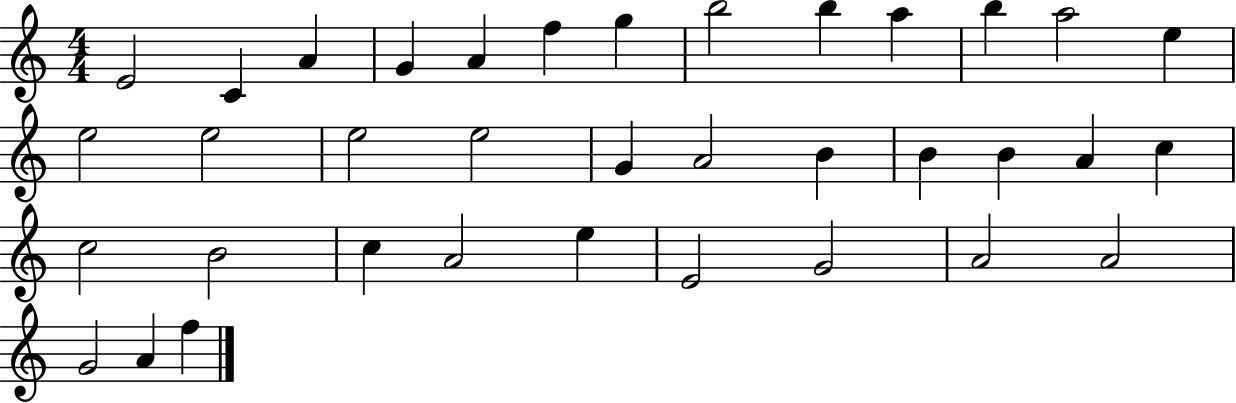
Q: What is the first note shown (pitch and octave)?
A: E4